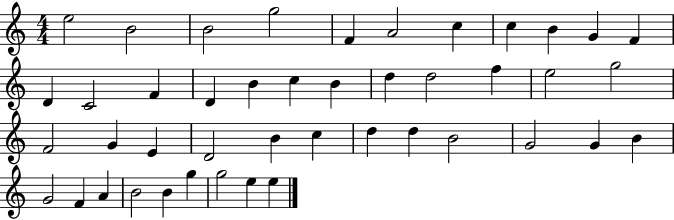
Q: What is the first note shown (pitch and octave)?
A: E5